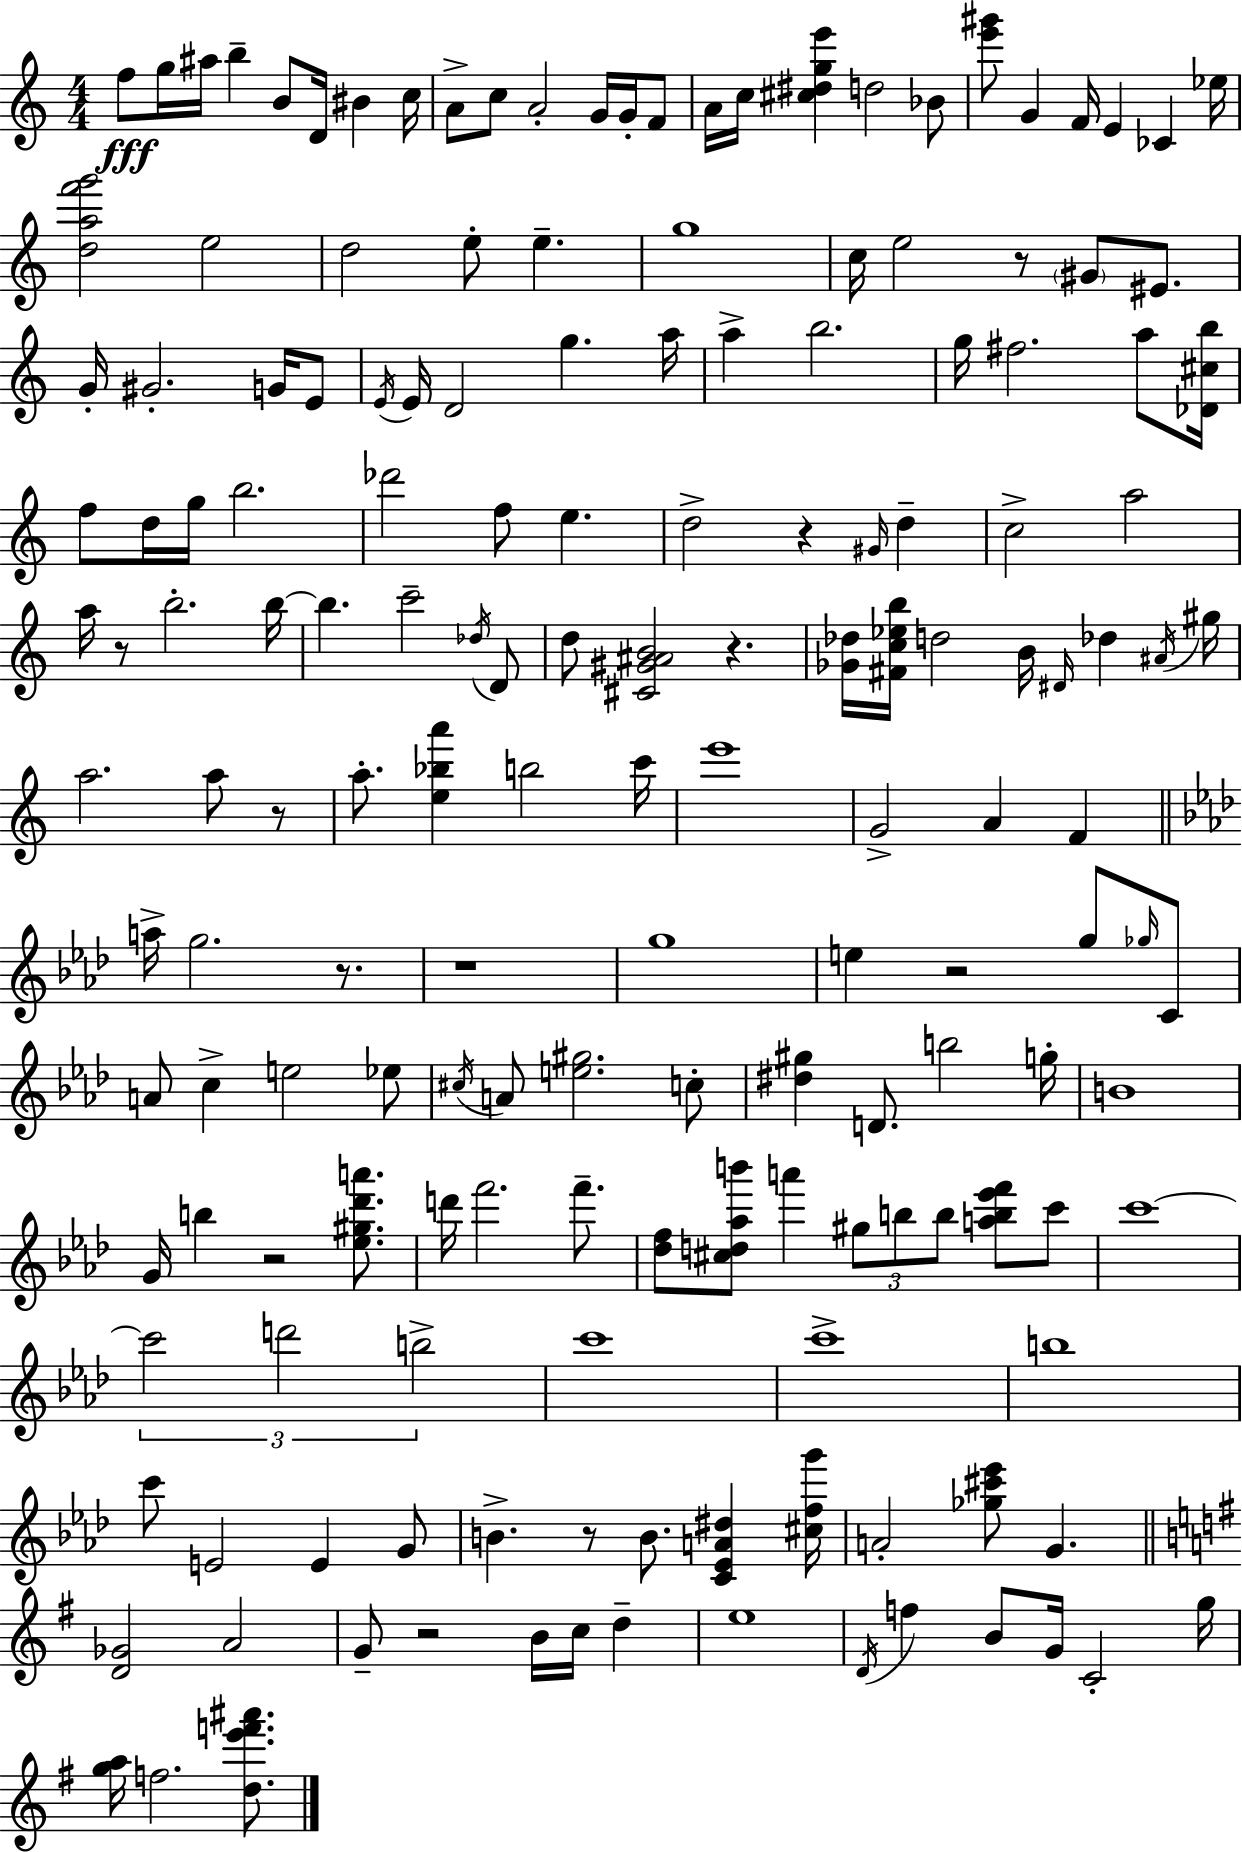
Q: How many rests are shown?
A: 11